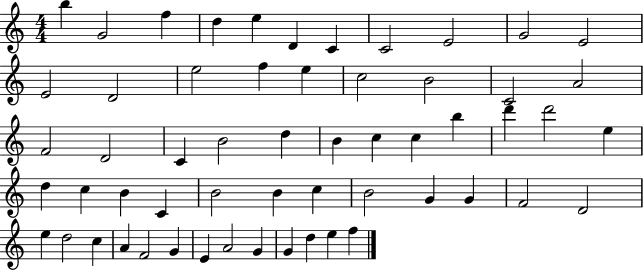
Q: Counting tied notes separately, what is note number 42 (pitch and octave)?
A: G4